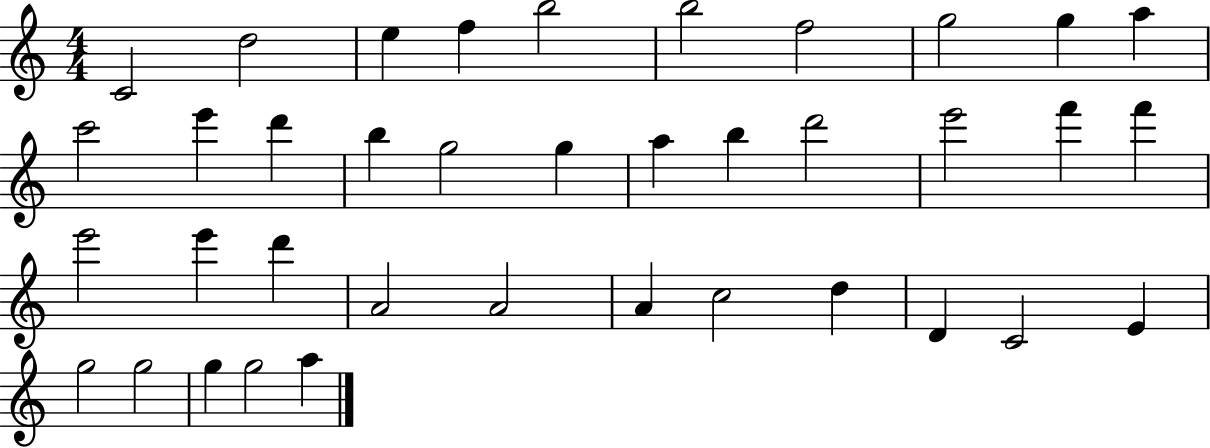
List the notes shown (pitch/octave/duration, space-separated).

C4/h D5/h E5/q F5/q B5/h B5/h F5/h G5/h G5/q A5/q C6/h E6/q D6/q B5/q G5/h G5/q A5/q B5/q D6/h E6/h F6/q F6/q E6/h E6/q D6/q A4/h A4/h A4/q C5/h D5/q D4/q C4/h E4/q G5/h G5/h G5/q G5/h A5/q